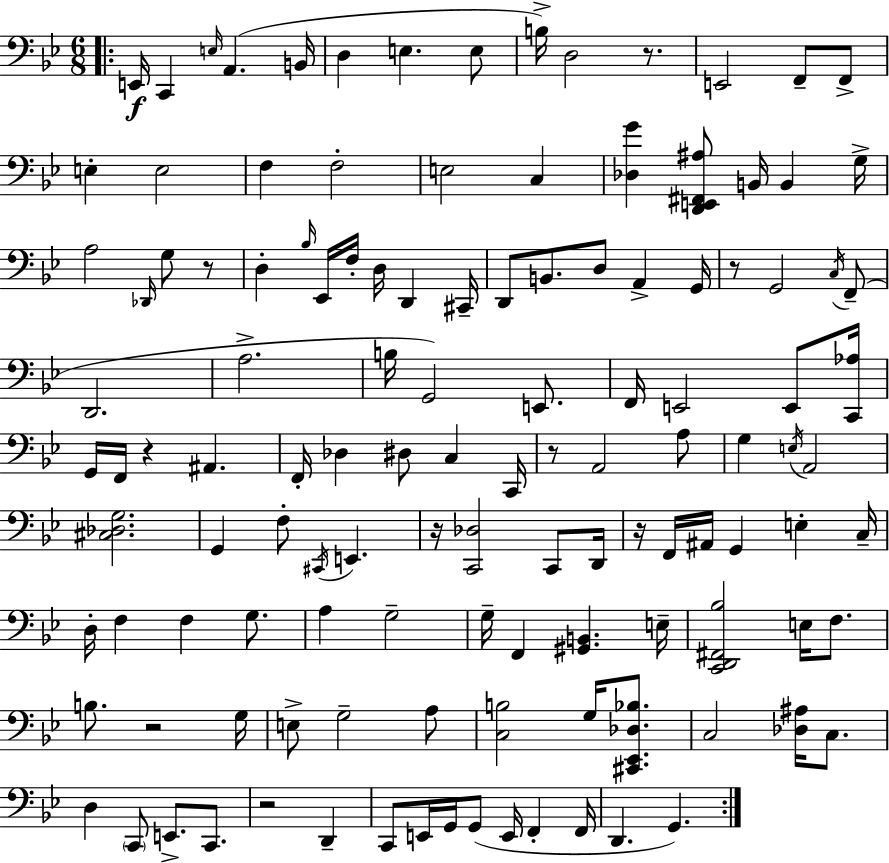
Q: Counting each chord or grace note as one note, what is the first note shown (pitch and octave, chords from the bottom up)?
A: E2